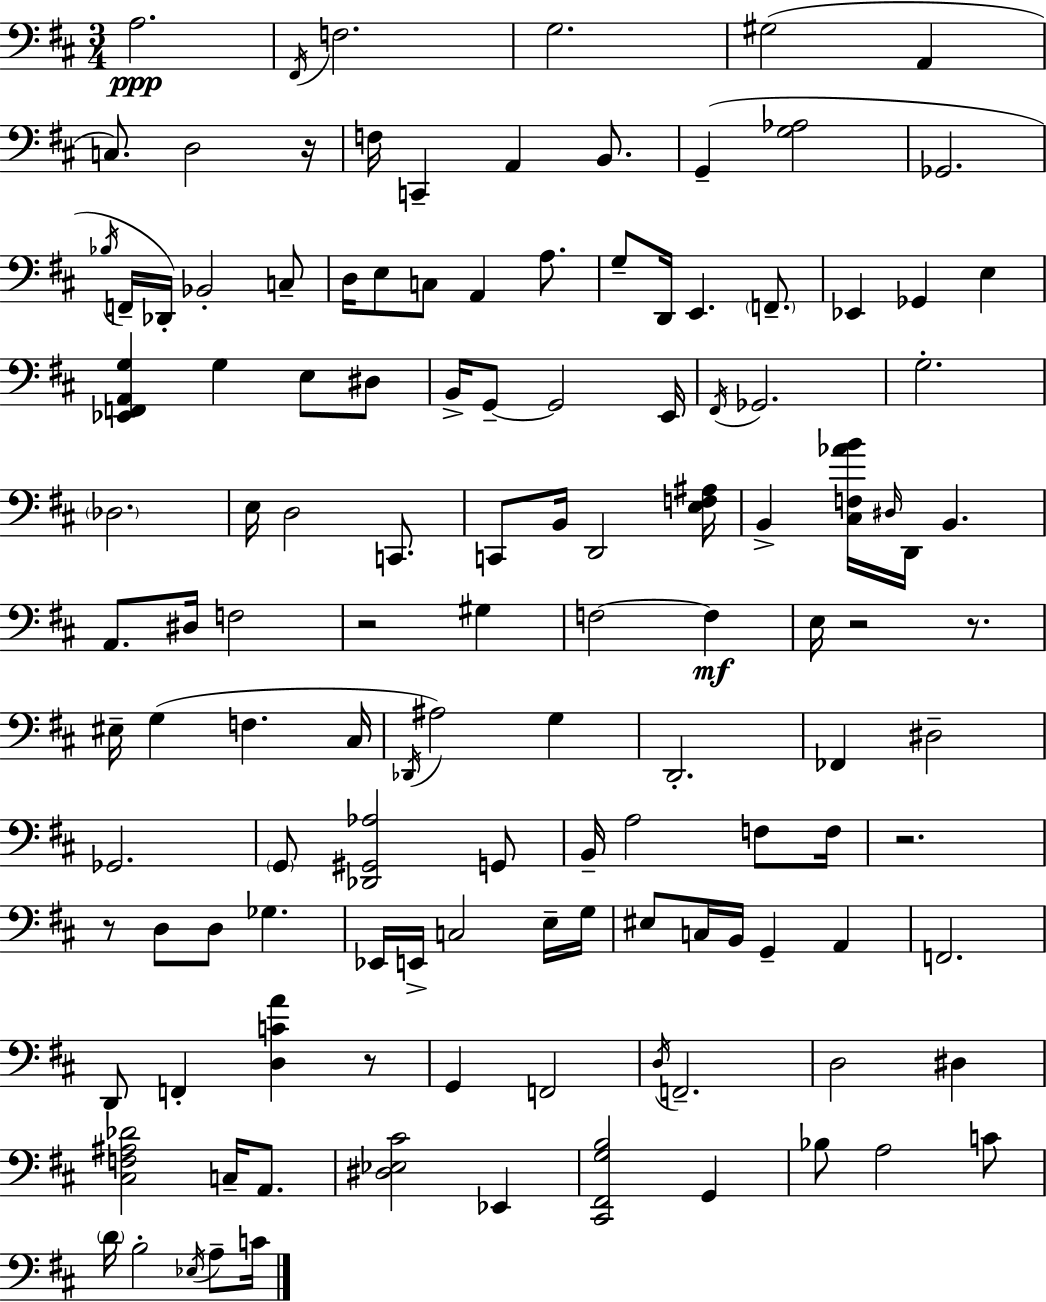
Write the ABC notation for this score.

X:1
T:
M:3/4
L:1/8
K:D clef=bass
!ppp!A,6 | {/F,,/2} =F,6 | G,6 | (^G,4 A,,2 |
=C,3/2) D,4 z/2 | =F,/2 !tenuto!=C,,2 A,,2 B,,3/2 | (!tenuto!G,,2 [G,_A,]4 | _G,,6 |
{/_B,/2} !tenuto!=F,,/2 ._D,,/2) ._B,,4 !tenuto!=C, | D,/2 E, =C, A,,2 A,3/2 | !tenuto!G, D,,/2 E,,3 !tenuto!=F,,3/2 | _E,,2 _G,,2 =E,2 |
[_E,,=F,,A,,G,]2 G,2 =E, ^D, | !accent!B,,/2 !tenuto!G,,- G,,4 E,,/2 | {/F,,/2} _G,,6 | .G,6 |
_D,6 | E,/2 D,4 =C,,3/2 | =C,, B,,/2 D,,4 [E,=F,^A,]/2 | !accent!B,,2 [C,=F,_AB]/2 {^D,/2} =D,,/2 B,,3 |
A,,3/2 ^D,/2 =F,4 | z4 ^G,2 | =F,4- !mf!=F,2 | E,/2 z4 z3/2 |
!tenuto!^E,/2 (G,2 =F,3 C,/2 | {/_D,,/2} ^A,4) G,2 | .D,,6 | _F,,2 !tenuto!^D,4 |
_G,,6 | G,, [_D,,^G,,_A,]4 =G,, | !tenuto!B,,/2 A,4 =F, =F,/2 | z6 |
z D, D, _G,3 | _E,,/2 !accent!=E,,/2 =C,4 !tenuto!=E,/2 G,/2 | ^E, =C,/2 B,,/2 !tenuto!G,,2 A,,2 | =F,,6 |
D,, .=F,,2 [D,=CA]2 z | G,,2 =F,,4 | {/D,/2} !tenuto!=F,,6 | D,4 ^D,2 |
[C,=F,^A,_D]4 !tenuto!=C,/2 =A,,3/2 | [^D,_E,C]4 _E,,2 | [C,,F,,G,B,]4 G,,2 | _B, A,4 =C |
D/2 .B,4 {/_E,/2} !tenuto!A, =C/2 |]